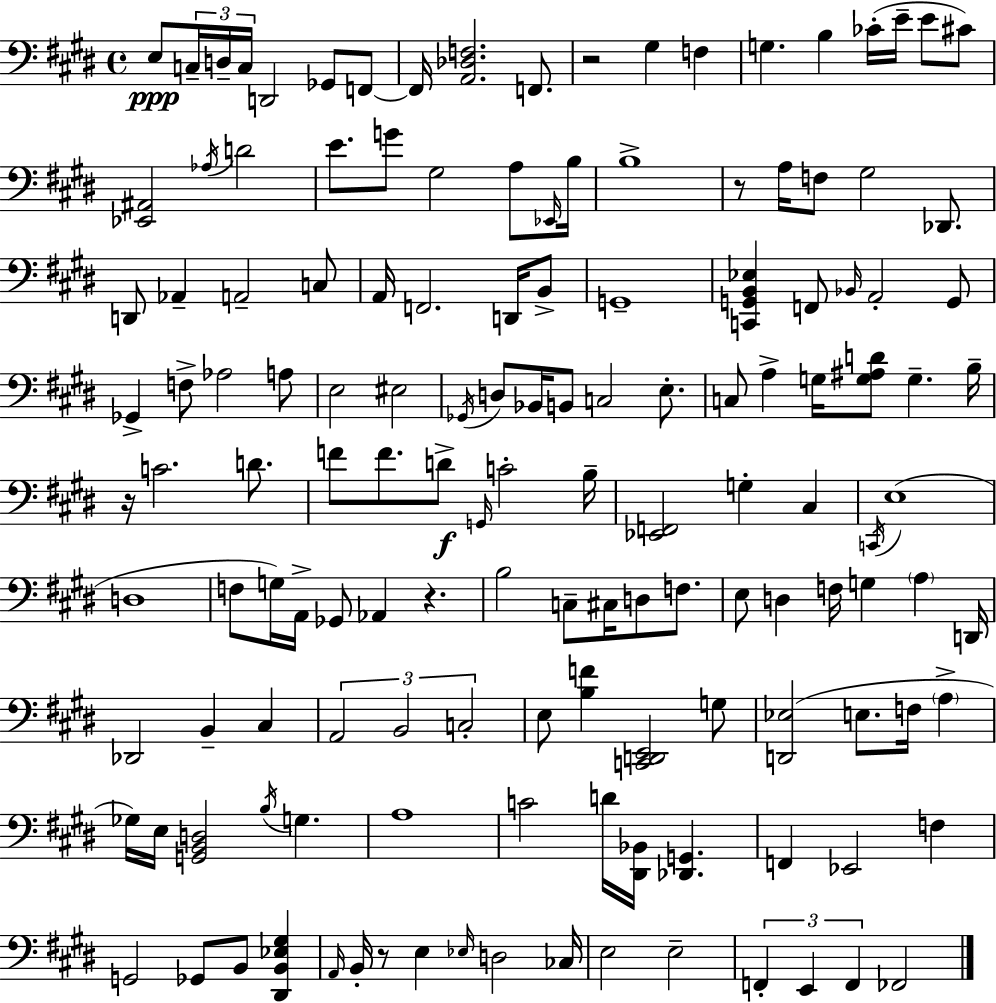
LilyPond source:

{
  \clef bass
  \time 4/4
  \defaultTimeSignature
  \key e \major
  e8\ppp \tuplet 3/2 { c16-- d16-- c16 } d,2 ges,8 f,8~ | f,16 <a, des f>2. f,8. | r2 gis4 f4 | g4. b4 ces'16-.( e'16-- e'8 cis'8) | \break <ees, ais,>2 \acciaccatura { aes16 } d'2 | e'8. g'8 gis2 a8 \grace { ees,16 } b16 | b1-> | r8 a16 f8 gis2 des,8. | \break d,8 aes,4-- a,2-- c8 | a,16 f,2. d,16 b,8-> | g,1-- | <c, g, b, ees>4 f,8 \grace { bes,16 } a,2-. g,8 | \break ges,4-> f8-> aes2 a8 | e2 eis2 | \acciaccatura { ges,16 } d8 bes,16 b,8 c2 e8.-. | c8 a4-> g16 <g ais d'>8 g4.-- b16-- | \break r16 c'2. d'8. | f'8 f'8. d'8->\f \grace { g,16 } c'2-. b16-- | <ees, f,>2 g4-. cis4 | \acciaccatura { c,16 } e1( | \break d1 | f8 g16) a,16-> ges,8 aes,4 r4. | b2 c8-- cis16 d8 f8. | e8 d4 f16 g4 \parenthesize a4 d,16 | \break des,2 b,4-- cis4 | \tuplet 3/2 { a,2 b,2 c2-. } | e8 <b f'>4 <c, d, e,>2 g8 | <d, ees>2( e8. f16 \parenthesize a4-> | \break ges16) e16 <g, b, d>2 \acciaccatura { b16 } g4. | a1 | c'2 d'16 <dis, bes,>16 <des, g,>4. | f,4 ees,2 f4 | \break g,2 ges,8 b,8 <dis, b, ees gis>4 | \grace { a,16 } b,16-. r8 e4 \grace { ees16 } d2 ces16 | e2 e2-- | \tuplet 3/2 { f,4-. e,4 f,4 } fes,2 | \break \bar "|."
}